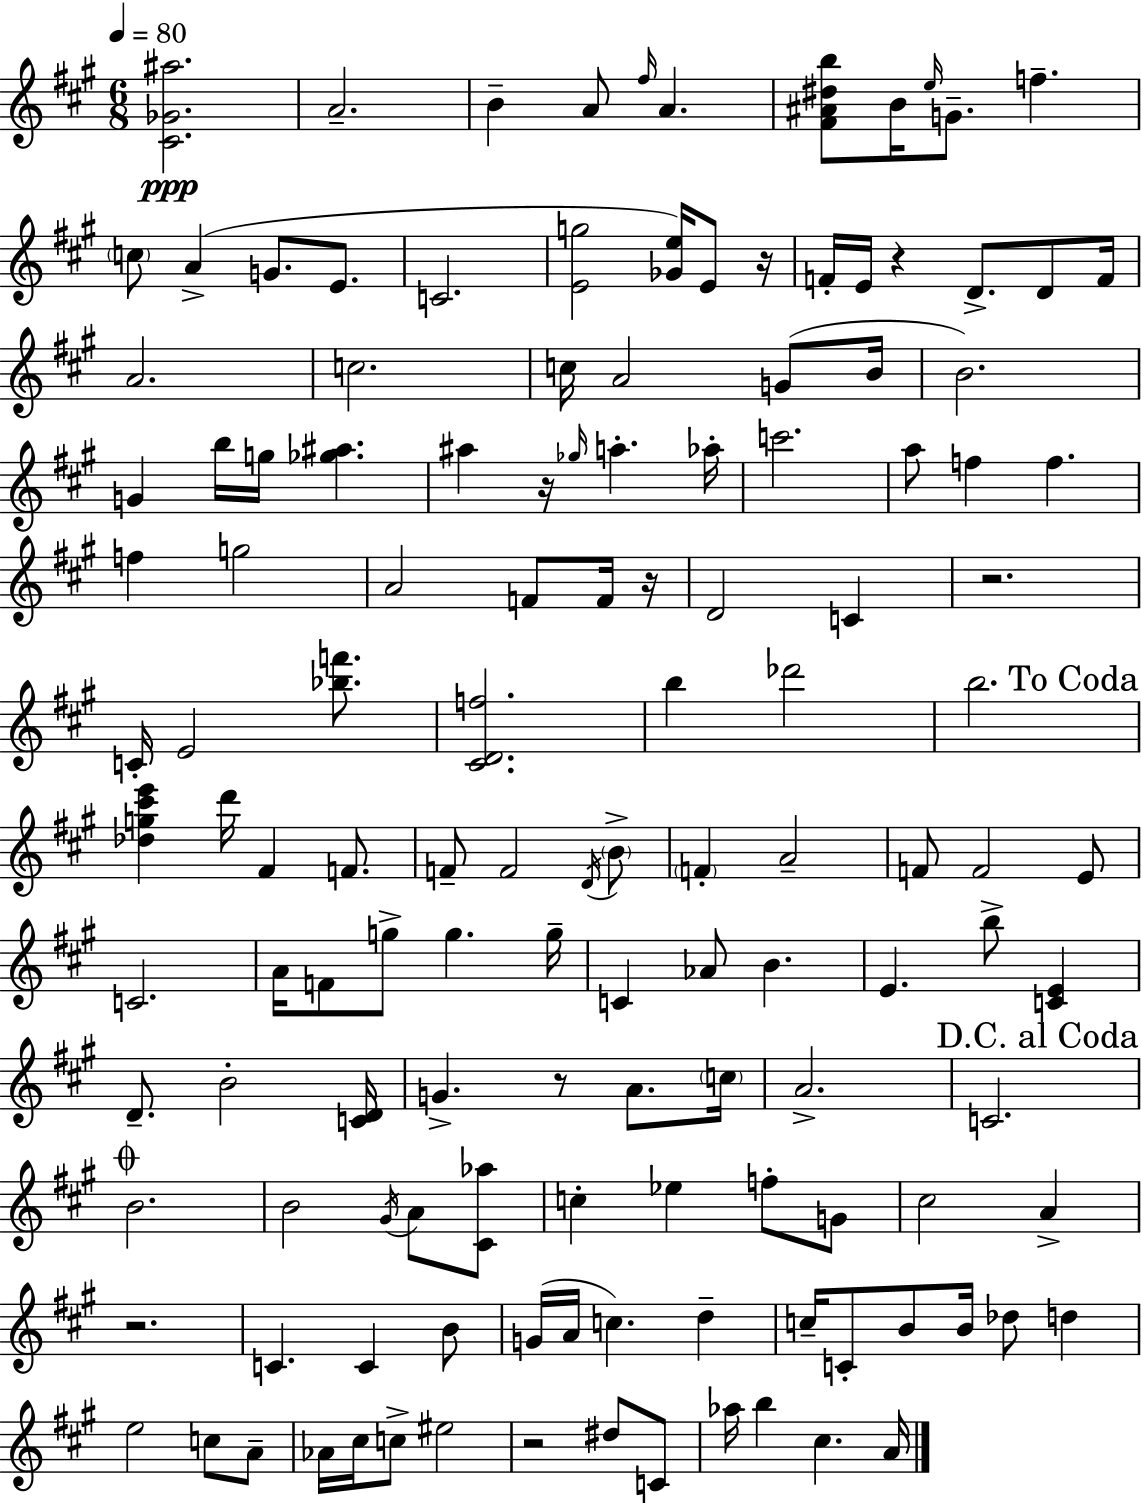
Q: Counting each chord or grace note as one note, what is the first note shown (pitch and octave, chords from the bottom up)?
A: [C#4,Gb4,A#5]